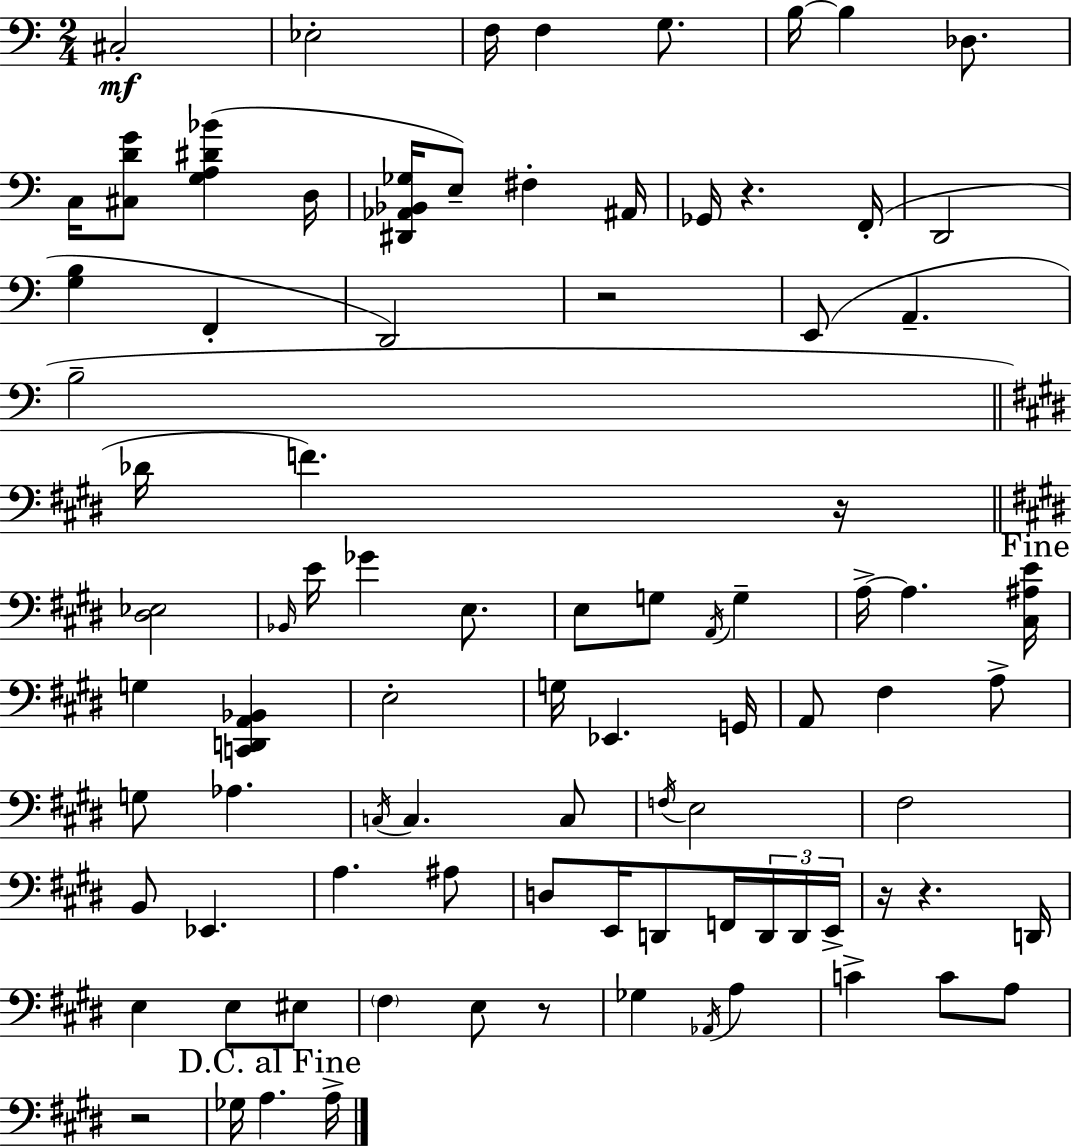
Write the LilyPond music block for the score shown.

{
  \clef bass
  \numericTimeSignature
  \time 2/4
  \key c \major
  cis2-.\mf | ees2-. | f16 f4 g8. | b16~ b4 des8. | \break c16 <cis d' g'>8 <g a dis' bes'>4( d16 | <dis, aes, bes, ges>16 e8--) fis4-. ais,16 | ges,16 r4. f,16-.( | d,2 | \break <g b>4 f,4-. | d,2) | r2 | e,8( a,4.-- | \break b2-- | \bar "||" \break \key e \major des'16 f'4.) r16 | \bar "||" \break \key e \major <dis ees>2 | \grace { bes,16 } e'16 ges'4 e8. | e8 g8 \acciaccatura { a,16 } g4-- | a16->~ a4. <cis ais e'>16 | \break \once \override Score.RehearsalMark.break-visibility = #begin-of-line-invisible \once \override Score.RehearsalMark.self-alignment-X = #RIGHT \mark "Fine" g4 <c, d, a, bes,>4 | e2-. | g16 ees,4. g,16 | a,8 fis4 a8-> | \break g8 aes4. | \acciaccatura { c16 } c4. c8 | \acciaccatura { f16 } e2 | fis2 | \break b,8 ees,4. | a4. ais8 | d8 e,16 d,8 f,16 \tuplet 3/2 { d,16 d,16 e,16-> } | r16 r4. d,16 | \break e4 e8 eis8 | \parenthesize fis4 e8 r8 | ges4 \acciaccatura { aes,16 } a4 | c'4-> c'8 a8 | \break r2 | ges16 a4. a16-> | \once \override Score.RehearsalMark.break-visibility = #begin-of-line-invisible \once \override Score.RehearsalMark.self-alignment-X = #RIGHT \mark "D.C. al Fine" \bar "|."
}